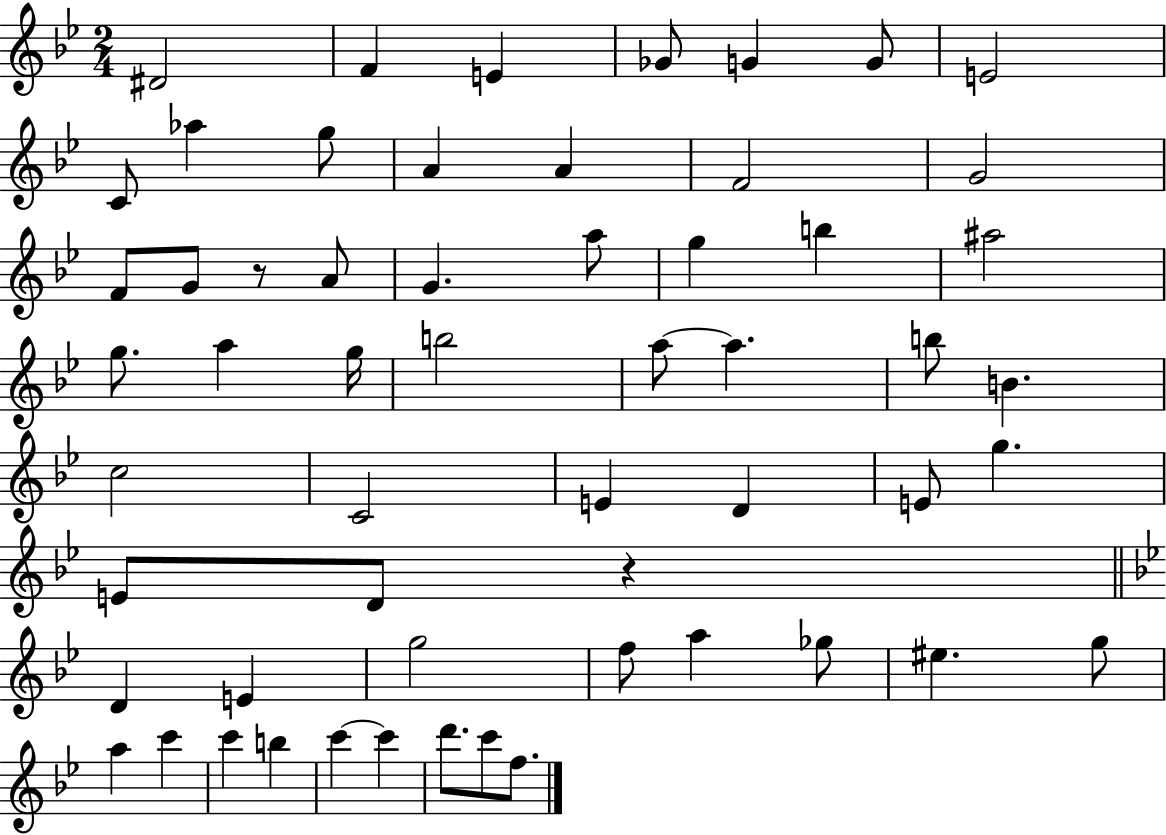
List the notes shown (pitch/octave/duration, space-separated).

D#4/h F4/q E4/q Gb4/e G4/q G4/e E4/h C4/e Ab5/q G5/e A4/q A4/q F4/h G4/h F4/e G4/e R/e A4/e G4/q. A5/e G5/q B5/q A#5/h G5/e. A5/q G5/s B5/h A5/e A5/q. B5/e B4/q. C5/h C4/h E4/q D4/q E4/e G5/q. E4/e D4/e R/q D4/q E4/q G5/h F5/e A5/q Gb5/e E#5/q. G5/e A5/q C6/q C6/q B5/q C6/q C6/q D6/e. C6/e F5/e.